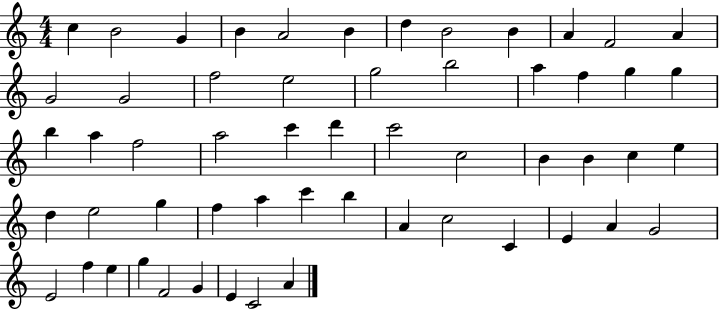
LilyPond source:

{
  \clef treble
  \numericTimeSignature
  \time 4/4
  \key c \major
  c''4 b'2 g'4 | b'4 a'2 b'4 | d''4 b'2 b'4 | a'4 f'2 a'4 | \break g'2 g'2 | f''2 e''2 | g''2 b''2 | a''4 f''4 g''4 g''4 | \break b''4 a''4 f''2 | a''2 c'''4 d'''4 | c'''2 c''2 | b'4 b'4 c''4 e''4 | \break d''4 e''2 g''4 | f''4 a''4 c'''4 b''4 | a'4 c''2 c'4 | e'4 a'4 g'2 | \break e'2 f''4 e''4 | g''4 f'2 g'4 | e'4 c'2 a'4 | \bar "|."
}